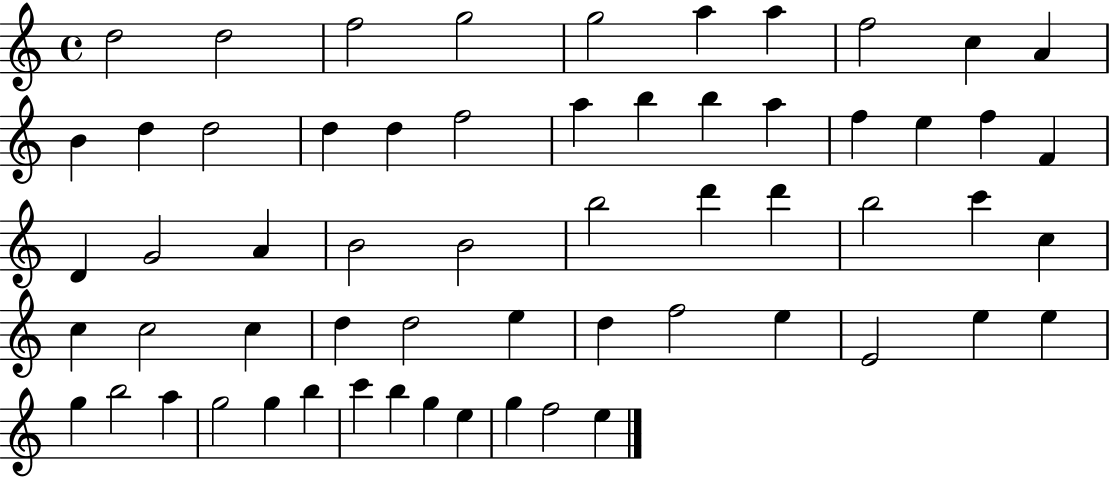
X:1
T:
M:C
L:1/8
K:C
d4 d4 | f4 g4 | g4 a2 a2 | f4 c2 A2 |
B2 d2 d4 | d2 d2 f4 | a2 b2 b2 a2 | f2 e2 f2 F2 |
D2 G4 A2 | B4 B4 | b4 d'2 d'2 | b4 c'2 c2 |
c2 c4 c2 | d2 d4 e2 | d2 f4 e2 | E4 e2 e2 |
g2 b4 a2 | g4 g2 b2 | c'2 b2 g2 e2 | g2 f4 e2 |]